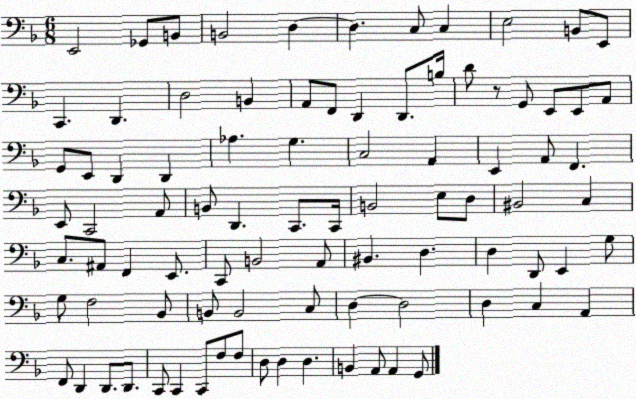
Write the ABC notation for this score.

X:1
T:
M:6/8
L:1/8
K:F clef=bass
E,,4 _G,, =B,, | =B,,4 D,2- | D,3 C, C,2 | E,4 =B,, E,, |
C,,3 D,,3 | D,4 =B,,2 | A,, F,, D,,2 D,,3/2 =B,/2 | D z G,, E,, E,, A,, |
G,, E,, D,,2 D,,2 | _A,3 G,3 | C,4 A,,2 | E,,2 A,, F,,3 |
E,, C,,4 A,, | =B,, D,,3 C,,3/2 C,,/2 | =B,,4 E, D, | ^B,,4 C,2 |
C,3/2 ^A,, F,,2 E,,3/2 | C,, =B,,4 A,, | ^B,,3 D,3 | D,2 D,, E,,2 G, |
G, F,4 B,, | =B,, =B,,4 C, | D,2- D,4 | D,2 C,2 A,,2 |
F,, D,,2 D,,3/2 D,,3/2 | C,, C,,2 C,, F, F, | D, D,2 D,3 | =B,,2 A,, A,,2 G,, |]